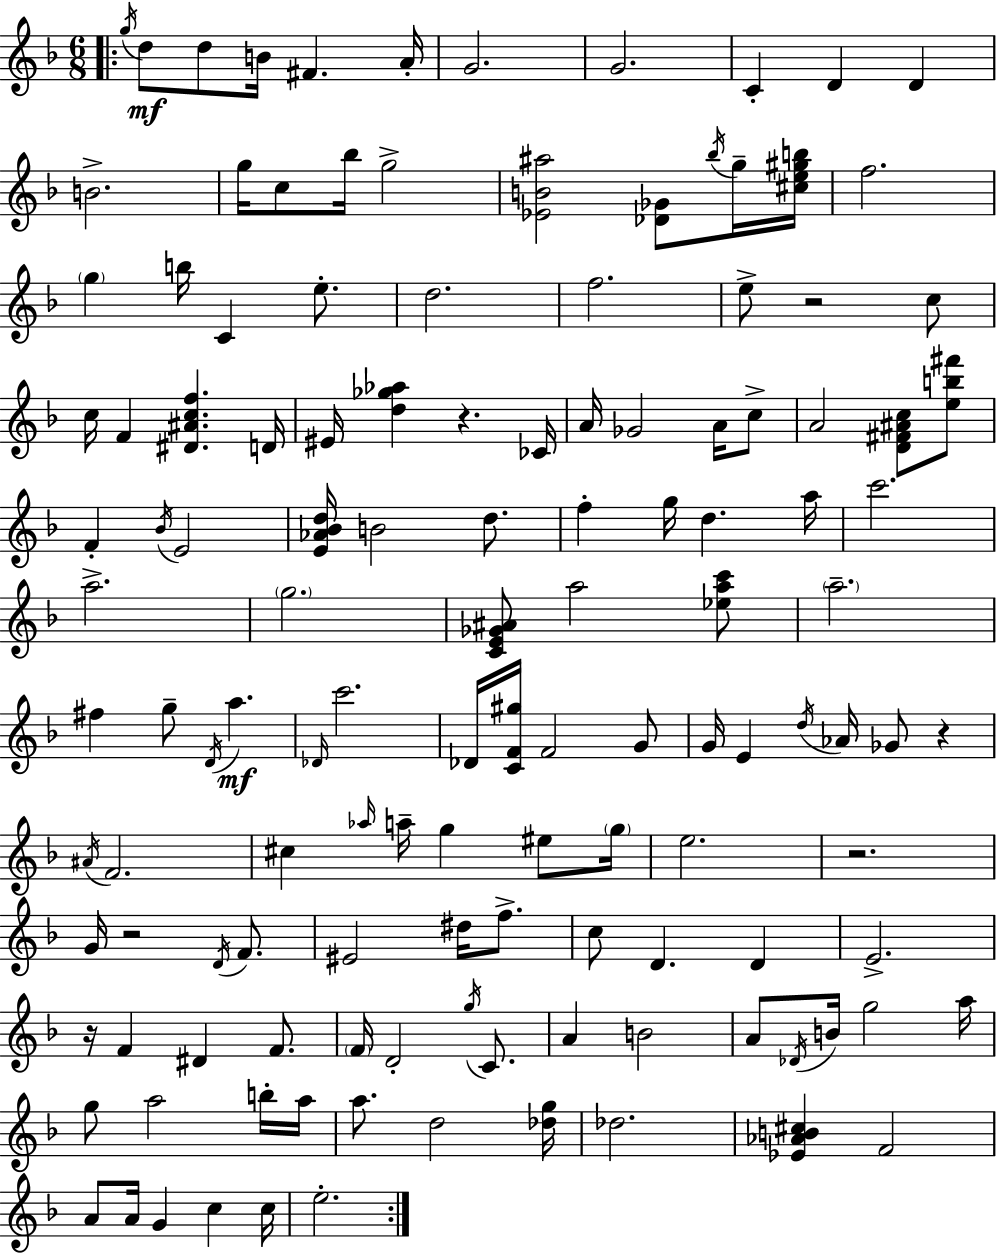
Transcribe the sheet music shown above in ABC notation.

X:1
T:
M:6/8
L:1/8
K:F
|: {/g/2} !mf!d d =B/2 ^F3 .A/2 | G6 | G6 | .C2 D2 D2 |
!accent!=B6 | g/2 c b/2 !accent!g4 | [_E=B^a]4 [_D_G] {/_b/2} !tenuto!=g/2 [^c=e^g=b]/2 | f6 |
g2 =b/2 C2 .e3/2 | d6 | f6 | !accent!e z4 c |
c/2 F2 [^D^Acf]3 =D/2 | ^E/2 [d_g_a]2 z3 _C/2 | A/2 _G4 A/2 !accent!c | A4 [D^F^Ac] [e=b^f'] |
.F2 {/B/2} E4 | [E_ABd]/2 =B4 d3/2 | .f2 g/2 d3 a/2 | c'6 |
!accent!a6 | g6 | [CE_G^A] =a4 [_e=ac'] | !tenuto!a6 |
^f2 !tenuto!g {/D/2} !mf!a3 | {_D/2} c'6 | _D/2 [CF^g]/2 F4 =G | G/2 E2 {/d/2} _A/2 _G z2 |
{/^A/2} F6 | ^c2 {_a/2} !tenuto!=a/2 g2 ^e g/2 | e6 | z6 |
G/2 z4 {/D/2} F3/2 | ^E4 ^d/2 !accent!f3/2 | c D3 D2 | !accent!E6 |
z/2 F2 ^D2 F3/2 | F/2 .D4 {/g/2} C3/2 | A2 =B4 | A {/_D/2} =B/2 g4 a/2 |
g a4 .=b/2 a/2 | a3/2 d4 [_dg]/2 | _d6 | [_E_A=B^c]2 F4 |
A A/2 G2 c2 c/2 | .e6 :|